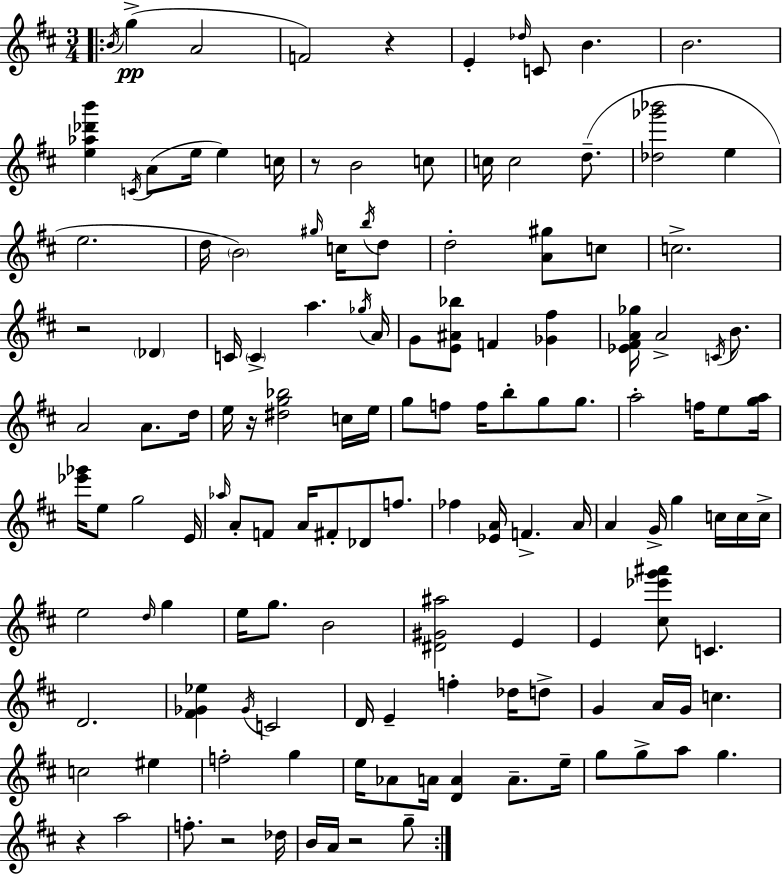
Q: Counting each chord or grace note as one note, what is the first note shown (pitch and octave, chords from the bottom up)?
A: B4